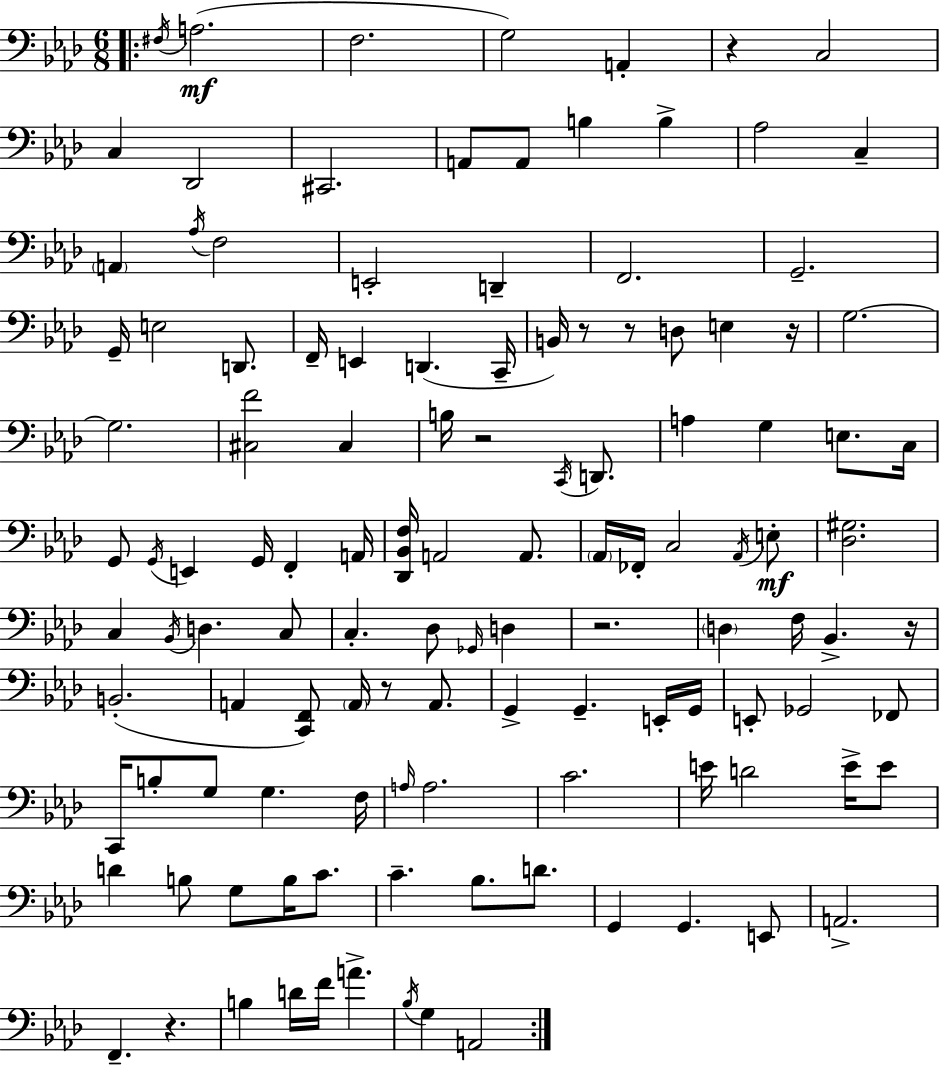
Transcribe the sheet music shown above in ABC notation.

X:1
T:
M:6/8
L:1/8
K:Fm clef=bass
|: {/^F,/2} (!mf!=A,6 | F,6 | G,4) .=A,,2 | z2 C,4 |
C,2 D,,4 | ^C,,6 | =A,, =A,, =B,2 !accent!=B,2 | A,4 !tenuto!C,2 |
=A,,2 {/_A,/2} F,4 | .=E,,4 !tenuto!=D,,2 | F,,6 | !tenuto!G,,6 |
!tenuto!G,,/2 =E,4 =D,,3/2 | !tenuto!F,,/2 =E,,2 (=D,,3 !tenuto!C,,/2 | =B,,/2) z z =D, =E,2 z/2 | G,6- |
G,6 | [^C,F]4 ^C,2 | =B,/2 z4 {/C,,/2} =D,,3/2 | =A,2 G,2 =E,3/2 C,/2 |
G,, {/G,,/2} =E,,2 G,,/2 .F,,2 =A,,/2 | [D,,B,,F,]/2 =A,,4 =A,,3/2 | A,,/2 ._F,,/2 C,4 {/A,,/2} !mf!.=E, | [D,^G,]6 |
C,2 {/B,,/2} =D,3 C, | .C,3 D, {_G,,/2} =D,2 | z6 | =D,2 F,/2 !accent!B,,3 z/2 |
(.=B,,6 | =A,,2 [C,,F,,]) =A,,/2 z =A,,3/2 | !accent!G,,2 !tenuto!G,,3 .=E,,/2 G,,/2 | .=E,, _G,,4 _F,, |
C,,/2 .=B, G, G,3 F,/2 | {=A,/2} =A,6 | C6 | =E/2 =D4 !accent!=E/2 =E |
=D2 =B, G, =B,/2 C3/2 | !tenuto!C3 B,3/2 =D3/2 | G,,2 G,,3 =E,, | !accent!=A,,6 |
!tenuto!F,,3 z3 | =B,2 =D/2 F/2 !accent!=A3 | {/B,/2} G,2 =A,,4 :|